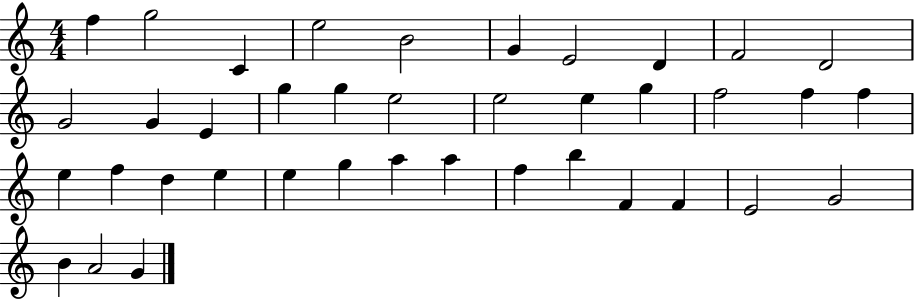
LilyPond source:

{
  \clef treble
  \numericTimeSignature
  \time 4/4
  \key c \major
  f''4 g''2 c'4 | e''2 b'2 | g'4 e'2 d'4 | f'2 d'2 | \break g'2 g'4 e'4 | g''4 g''4 e''2 | e''2 e''4 g''4 | f''2 f''4 f''4 | \break e''4 f''4 d''4 e''4 | e''4 g''4 a''4 a''4 | f''4 b''4 f'4 f'4 | e'2 g'2 | \break b'4 a'2 g'4 | \bar "|."
}